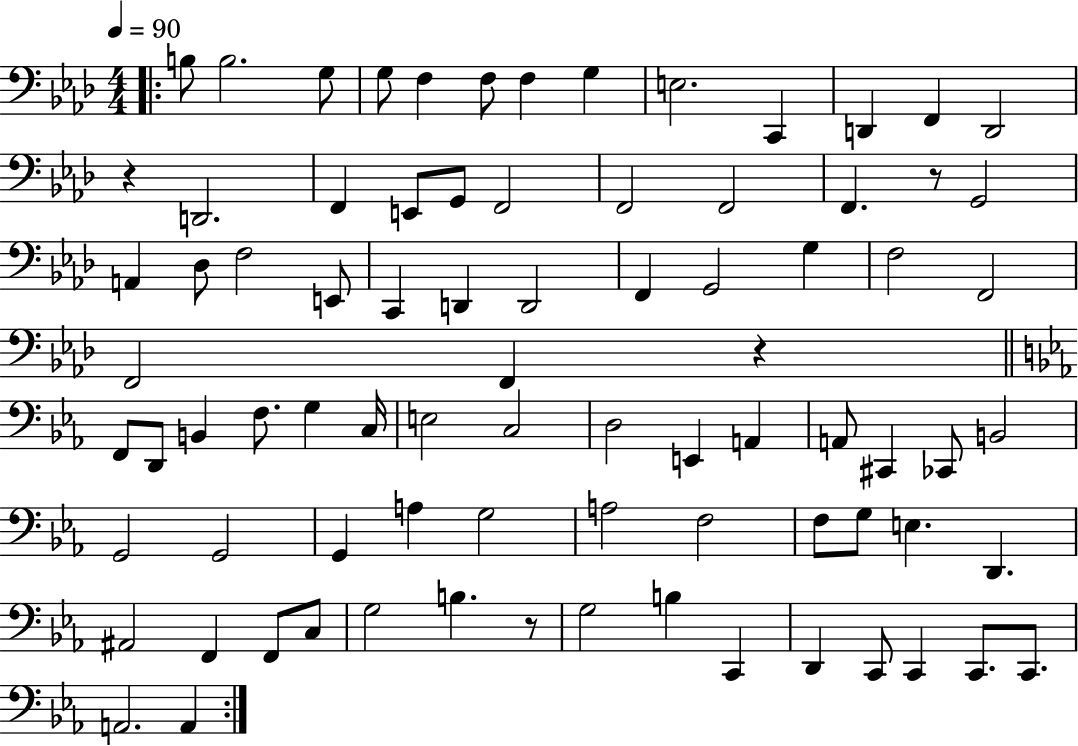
B3/e B3/h. G3/e G3/e F3/q F3/e F3/q G3/q E3/h. C2/q D2/q F2/q D2/h R/q D2/h. F2/q E2/e G2/e F2/h F2/h F2/h F2/q. R/e G2/h A2/q Db3/e F3/h E2/e C2/q D2/q D2/h F2/q G2/h G3/q F3/h F2/h F2/h F2/q R/q F2/e D2/e B2/q F3/e. G3/q C3/s E3/h C3/h D3/h E2/q A2/q A2/e C#2/q Cb2/e B2/h G2/h G2/h G2/q A3/q G3/h A3/h F3/h F3/e G3/e E3/q. D2/q. A#2/h F2/q F2/e C3/e G3/h B3/q. R/e G3/h B3/q C2/q D2/q C2/e C2/q C2/e. C2/e. A2/h. A2/q